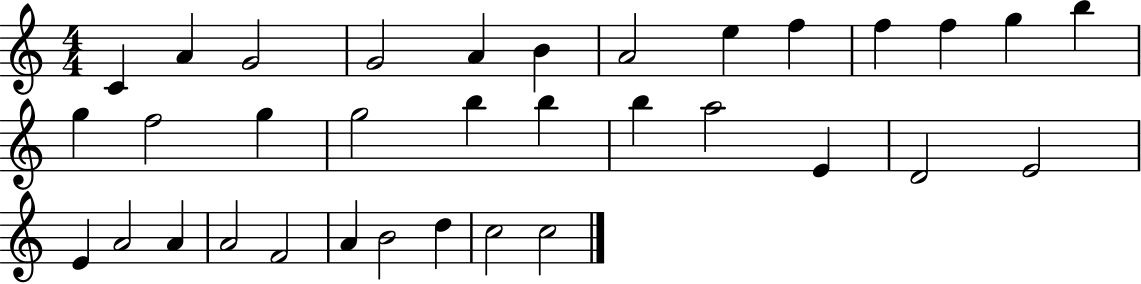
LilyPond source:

{
  \clef treble
  \numericTimeSignature
  \time 4/4
  \key c \major
  c'4 a'4 g'2 | g'2 a'4 b'4 | a'2 e''4 f''4 | f''4 f''4 g''4 b''4 | \break g''4 f''2 g''4 | g''2 b''4 b''4 | b''4 a''2 e'4 | d'2 e'2 | \break e'4 a'2 a'4 | a'2 f'2 | a'4 b'2 d''4 | c''2 c''2 | \break \bar "|."
}